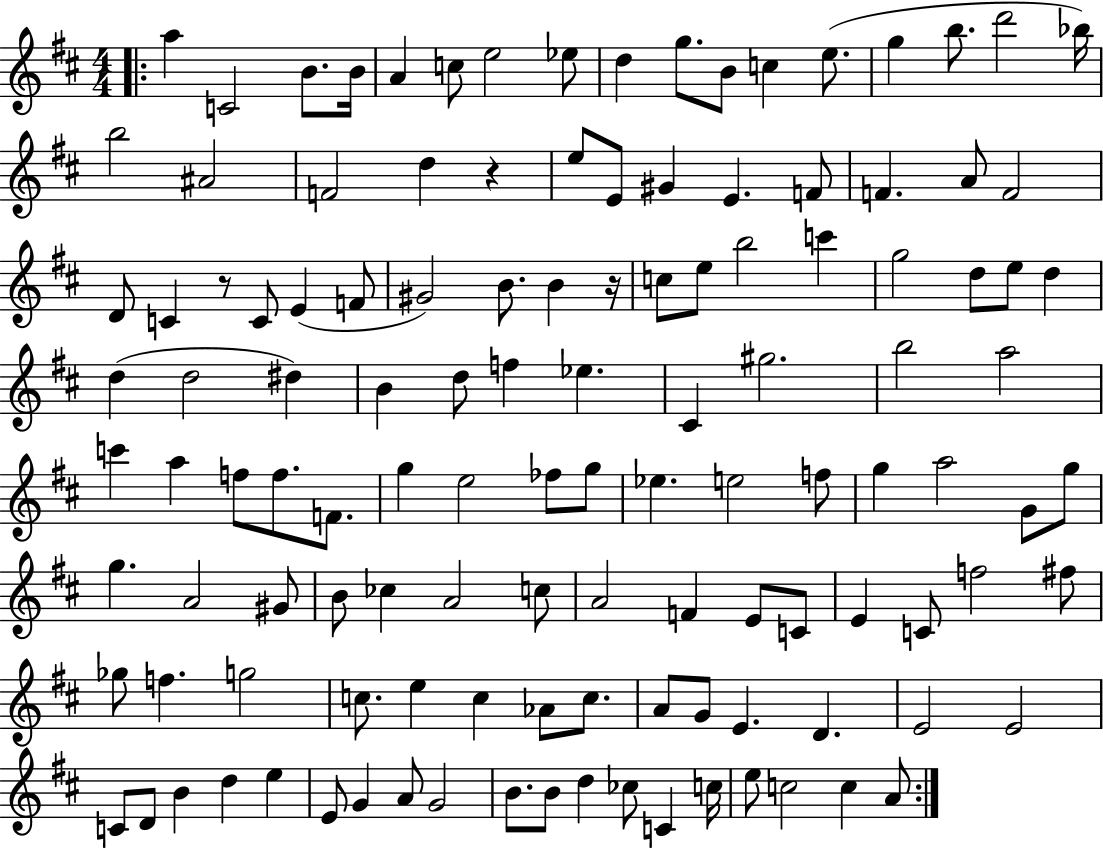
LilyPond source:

{
  \clef treble
  \numericTimeSignature
  \time 4/4
  \key d \major
  \repeat volta 2 { \bar ".|:" a''4 c'2 b'8. b'16 | a'4 c''8 e''2 ees''8 | d''4 g''8. b'8 c''4 e''8.( | g''4 b''8. d'''2 bes''16) | \break b''2 ais'2 | f'2 d''4 r4 | e''8 e'8 gis'4 e'4. f'8 | f'4. a'8 f'2 | \break d'8 c'4 r8 c'8 e'4( f'8 | gis'2) b'8. b'4 r16 | c''8 e''8 b''2 c'''4 | g''2 d''8 e''8 d''4 | \break d''4( d''2 dis''4) | b'4 d''8 f''4 ees''4. | cis'4 gis''2. | b''2 a''2 | \break c'''4 a''4 f''8 f''8. f'8. | g''4 e''2 fes''8 g''8 | ees''4. e''2 f''8 | g''4 a''2 g'8 g''8 | \break g''4. a'2 gis'8 | b'8 ces''4 a'2 c''8 | a'2 f'4 e'8 c'8 | e'4 c'8 f''2 fis''8 | \break ges''8 f''4. g''2 | c''8. e''4 c''4 aes'8 c''8. | a'8 g'8 e'4. d'4. | e'2 e'2 | \break c'8 d'8 b'4 d''4 e''4 | e'8 g'4 a'8 g'2 | b'8. b'8 d''4 ces''8 c'4 c''16 | e''8 c''2 c''4 a'8 | \break }
}